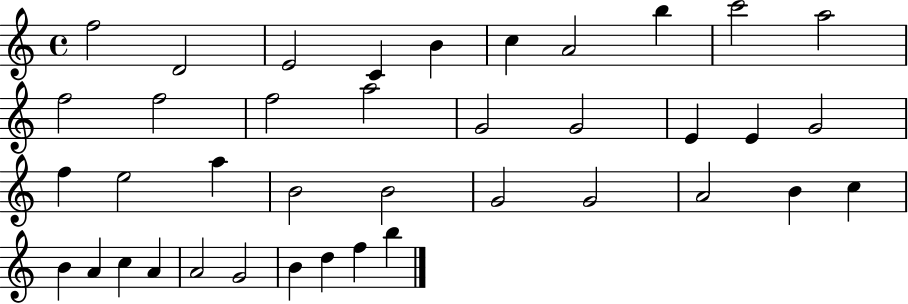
X:1
T:
M:C
L:1/8
K:C
f4 D4 | E4 C2 B2 | c2 A4 b2 | c'4 a4 |
f4 f4 | f4 a4 | G4 G4 | E2 E2 G4 |
f2 e4 a2 | B4 B4 | G4 G4 | A4 B2 c2 |
B2 A2 c2 A2 | A4 G4 | B2 d2 f2 b2 |]